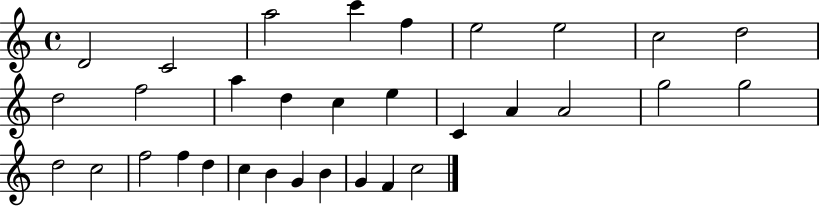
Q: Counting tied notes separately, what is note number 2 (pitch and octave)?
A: C4